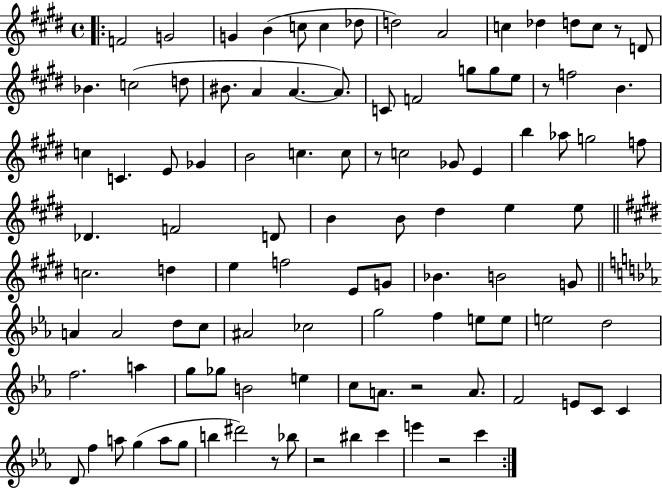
X:1
T:
M:C
L:1/8
K:E
|: =F4 =G4 | =G2 (B2 =c =c2 _d | =d4) A4 | =c2 _d2 =d =c z =D |
_B3 (=c4 =d | ^B3/2 A2 A3- A3/2) | =C =F4 =g =g e | z =f4 B3 |
=c2 =C3 E _G2 | B4 =c3 =c | z =c4 _G E2 | b2 _a =g4 =f |
_D3 =F4 =D | B2 B d2 e2 e ||
K:E
=c6 =d2 | e2 =f4 E =G | _B3 =B4 =G ||
K:Eb
=A2 =A4 d c | ^A4 _c4 | g4 f2 =e =e | =e4 d4 |
f6 =a2 | g _g =B4 =e2 | c =A3/2 z4 =A3/2 | F4 =E C C2 |
D f2 =a (g2 =a g | =b2 ^d'4) z _b | z4 ^b2 c'2 | =e'2 z4 c'2 :|